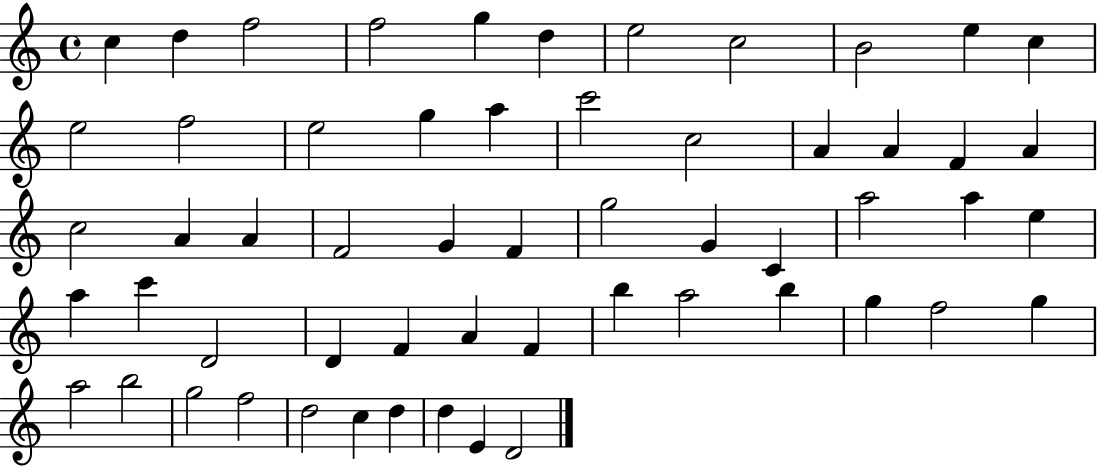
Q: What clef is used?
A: treble